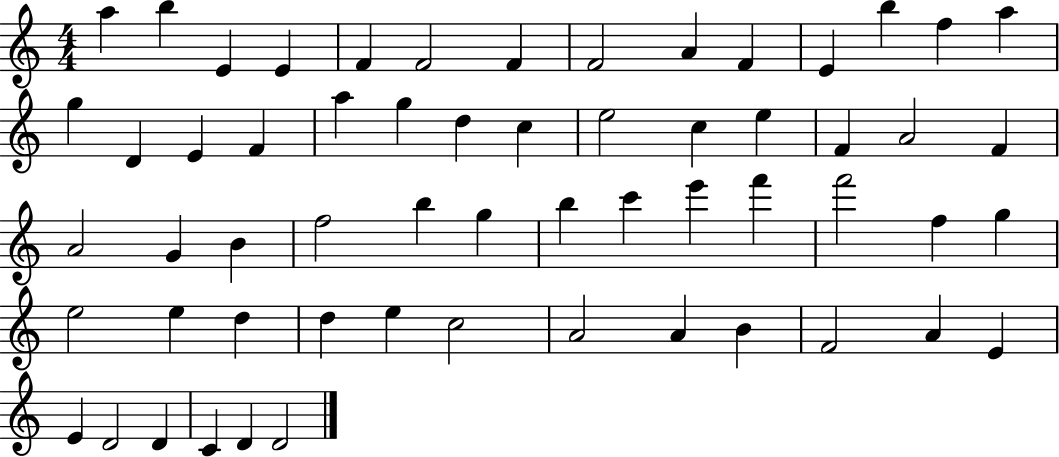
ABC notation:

X:1
T:
M:4/4
L:1/8
K:C
a2 b2 E2 E2 | F2 F4 F2 | F4 A2 F2 | E2 b2 f2 a2 |
g2 D2 E2 F2 | a2 g2 d2 c2 | e4 c2 e2 | F2 A4 F2 |
A4 G2 B2 | f4 b2 g2 | b2 c'2 e'2 f'2 | f'4 f2 g2 |
e4 e2 d2 | d2 e2 c4 | A4 A2 B2 | F4 A2 E2 |
E2 D4 D2 | C2 D2 D4 |]